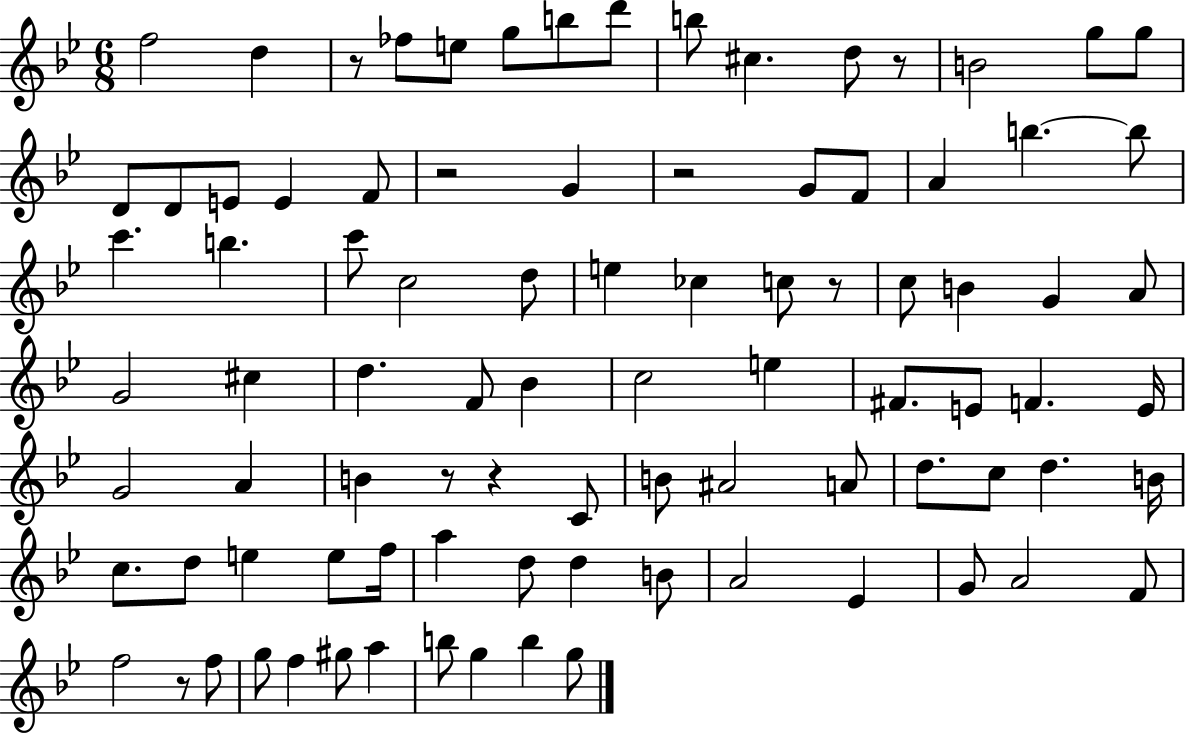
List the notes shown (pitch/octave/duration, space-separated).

F5/h D5/q R/e Fb5/e E5/e G5/e B5/e D6/e B5/e C#5/q. D5/e R/e B4/h G5/e G5/e D4/e D4/e E4/e E4/q F4/e R/h G4/q R/h G4/e F4/e A4/q B5/q. B5/e C6/q. B5/q. C6/e C5/h D5/e E5/q Cb5/q C5/e R/e C5/e B4/q G4/q A4/e G4/h C#5/q D5/q. F4/e Bb4/q C5/h E5/q F#4/e. E4/e F4/q. E4/s G4/h A4/q B4/q R/e R/q C4/e B4/e A#4/h A4/e D5/e. C5/e D5/q. B4/s C5/e. D5/e E5/q E5/e F5/s A5/q D5/e D5/q B4/e A4/h Eb4/q G4/e A4/h F4/e F5/h R/e F5/e G5/e F5/q G#5/e A5/q B5/e G5/q B5/q G5/e